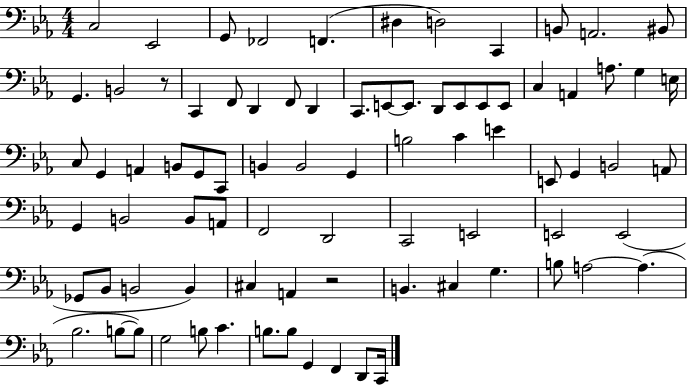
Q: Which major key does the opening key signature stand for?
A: Eb major